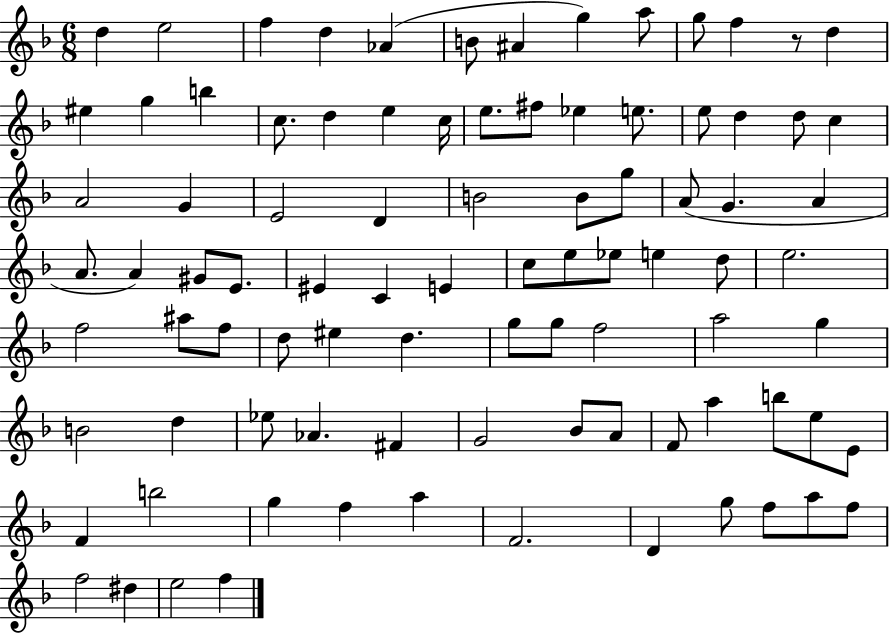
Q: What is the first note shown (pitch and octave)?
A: D5